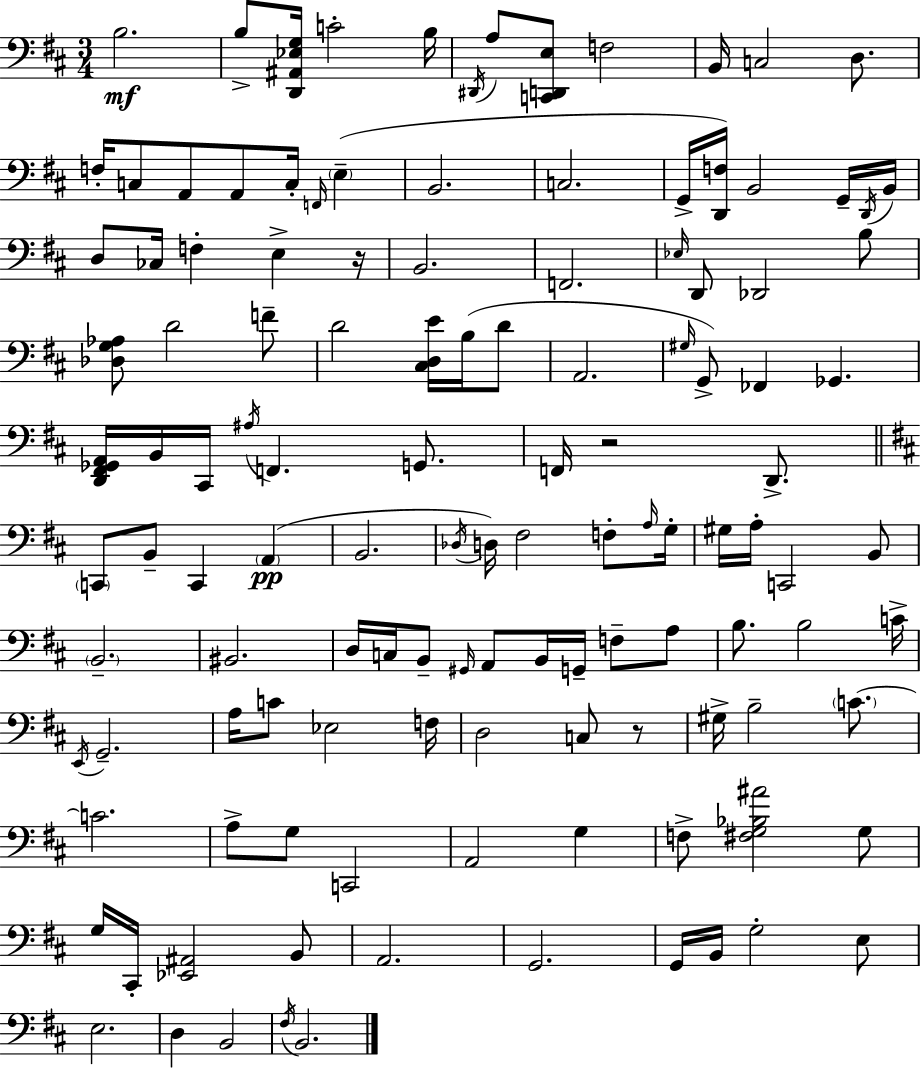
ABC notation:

X:1
T:
M:3/4
L:1/8
K:D clef=bass
!mf!B,6 | !accent!B, [D,,^A,,_E,G,]/2 .=C4 B,/2 | {/^D,,/2} A, [=C,,=D,,E,] =F,4 | B,,/2 =C,4 D,3/2 |
.=F,/2 =C, A,, A,, .=C,/2 {=F,,/2} (!tenuto!E,2 | B,,6 | =C,6 | !accent!G,,/2 [D,,=F,]/2) B,,4 !tenuto!G,,/2 {/D,,/2} B,,/2 |
D, _C,/2 .=F,2 !accent!E,2 z/2 | B,,6 | =F,,6 | {_E,/2} D,, _D,,4 B, |
[_D,G,_A,] =D4 !tenuto!=F | D4 [C,D,E]/2 (B,/2 D | A,,6 | {^G,/2} !accent!=G,,) _F,,2 _G,,3 |
[D,,F,,_G,,A,,]/2 B,,/2 C,,/2 {/^A,/2} =F,,3 =G,,3/2 | =F,,/2 z4 !accent!D,,3/2 ||
K:D clef=bass
=C,, !tenuto!B,, =C,,2 (!pp!A,,2 | B,,6 | {/_D,/2} =D,/2) F,4 .=F, {A,/2} .G,/2 | ^G,/2 .A,/2 =C,,4 B,, |
!tenuto!B,,6 | ^B,,6 | D,/2 =C,/2 !tenuto!B,, {^G,,/2} A,, B,,/2 !tenuto!=G,,/2 !tenuto!=F, A, | B,3/2 B,4 !accent!=C/2 |
{/E,,/2} !tenuto!G,,6 | A,/2 =C _E,4 =F,/2 | D,4 =C, z | !accent!^G,/2 !tenuto!B,4 =C3/2- |
=C6 | !accent!A, G, =C,,4 | A,,4 G,2 | !accent!=F, [^F,G,_B,^A]4 G, |
G,/2 .C,,/2 [_E,,^A,,]4 B,, | A,,6 | G,,6 | G,,/2 B,,/2 .G,4 E, |
E,6 | D,2 B,,4 | {/F,/2} B,,6 |]